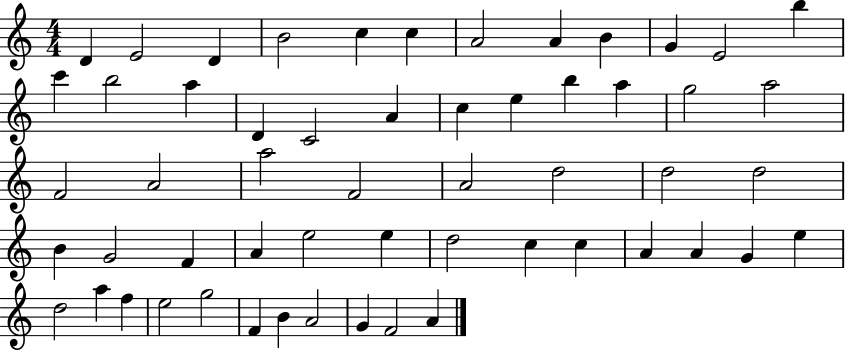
X:1
T:
M:4/4
L:1/8
K:C
D2 E4 D2 | B4 c2 c2 | A4 A2 B2 | G2 E4 b2 |
c'2 b4 a2 | D2 C4 A2 | c2 e2 b2 a2 | g4 a4 |
F4 A4 | a4 F4 | A4 d4 | d4 d4 |
B2 G4 F2 | A2 e4 e2 | d4 c2 c2 | A2 A2 G2 e2 |
d4 a2 f2 | e4 g4 | F2 B2 A4 | G2 F4 A2 |]